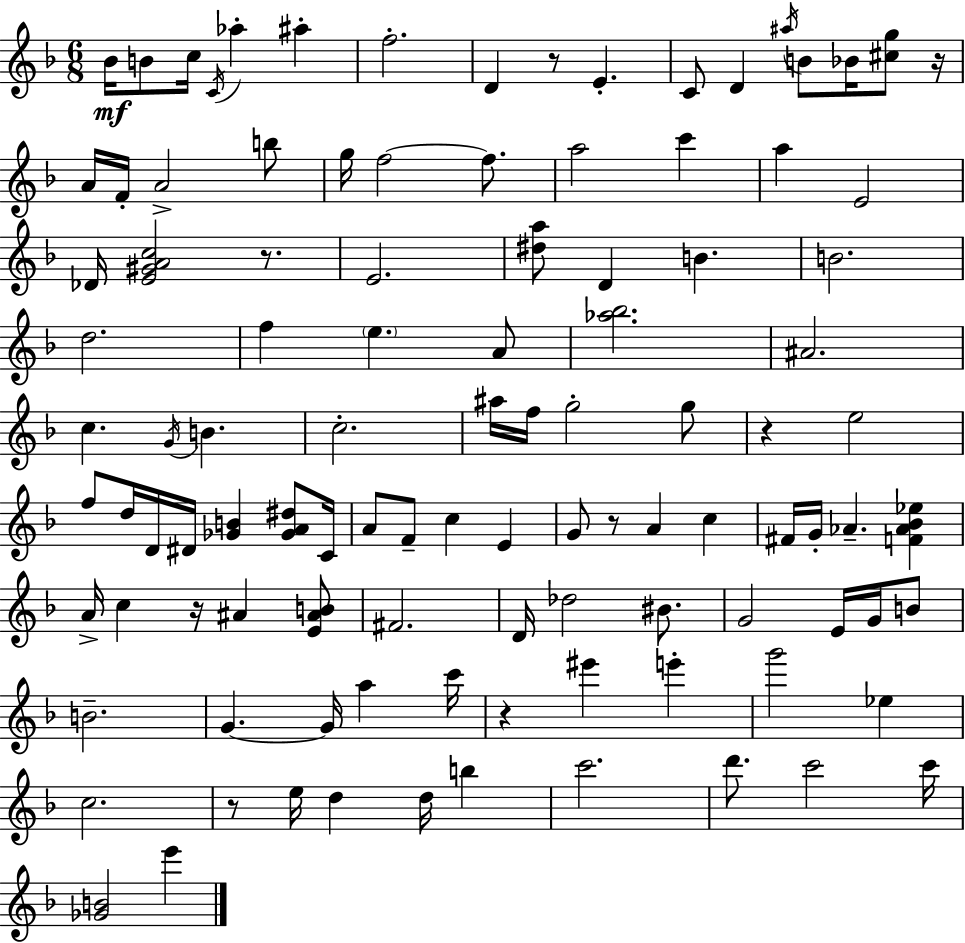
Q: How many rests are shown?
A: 8